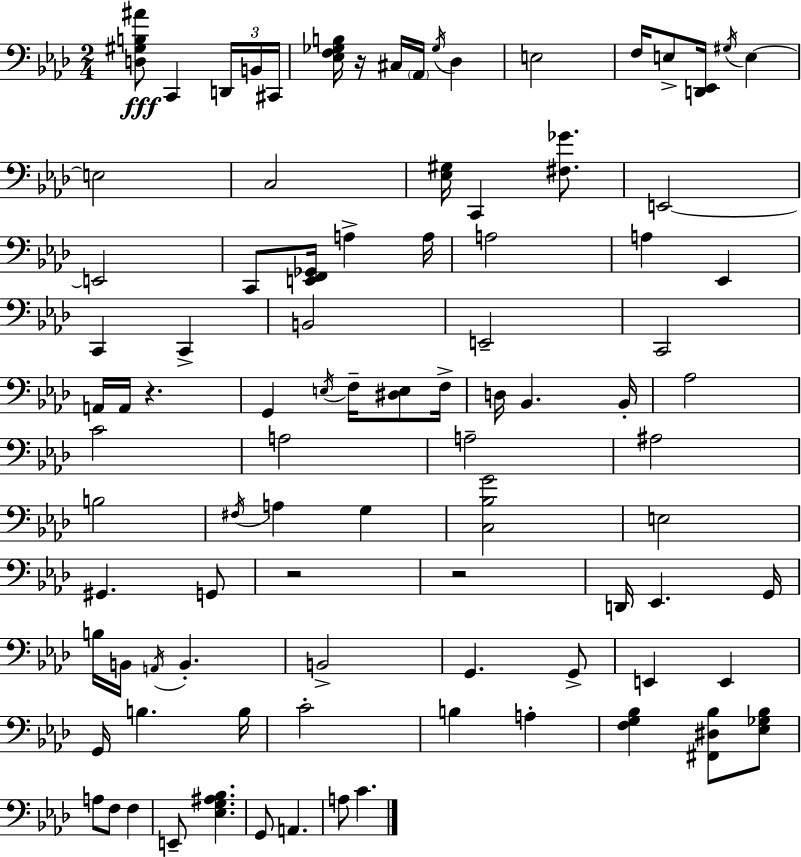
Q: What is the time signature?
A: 2/4